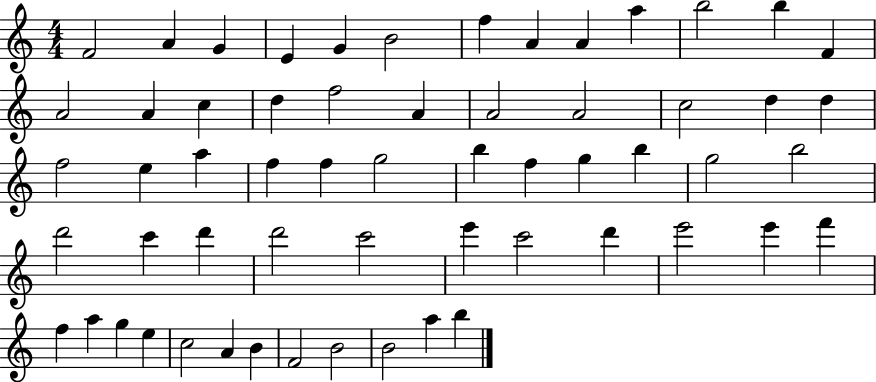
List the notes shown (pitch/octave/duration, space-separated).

F4/h A4/q G4/q E4/q G4/q B4/h F5/q A4/q A4/q A5/q B5/h B5/q F4/q A4/h A4/q C5/q D5/q F5/h A4/q A4/h A4/h C5/h D5/q D5/q F5/h E5/q A5/q F5/q F5/q G5/h B5/q F5/q G5/q B5/q G5/h B5/h D6/h C6/q D6/q D6/h C6/h E6/q C6/h D6/q E6/h E6/q F6/q F5/q A5/q G5/q E5/q C5/h A4/q B4/q F4/h B4/h B4/h A5/q B5/q